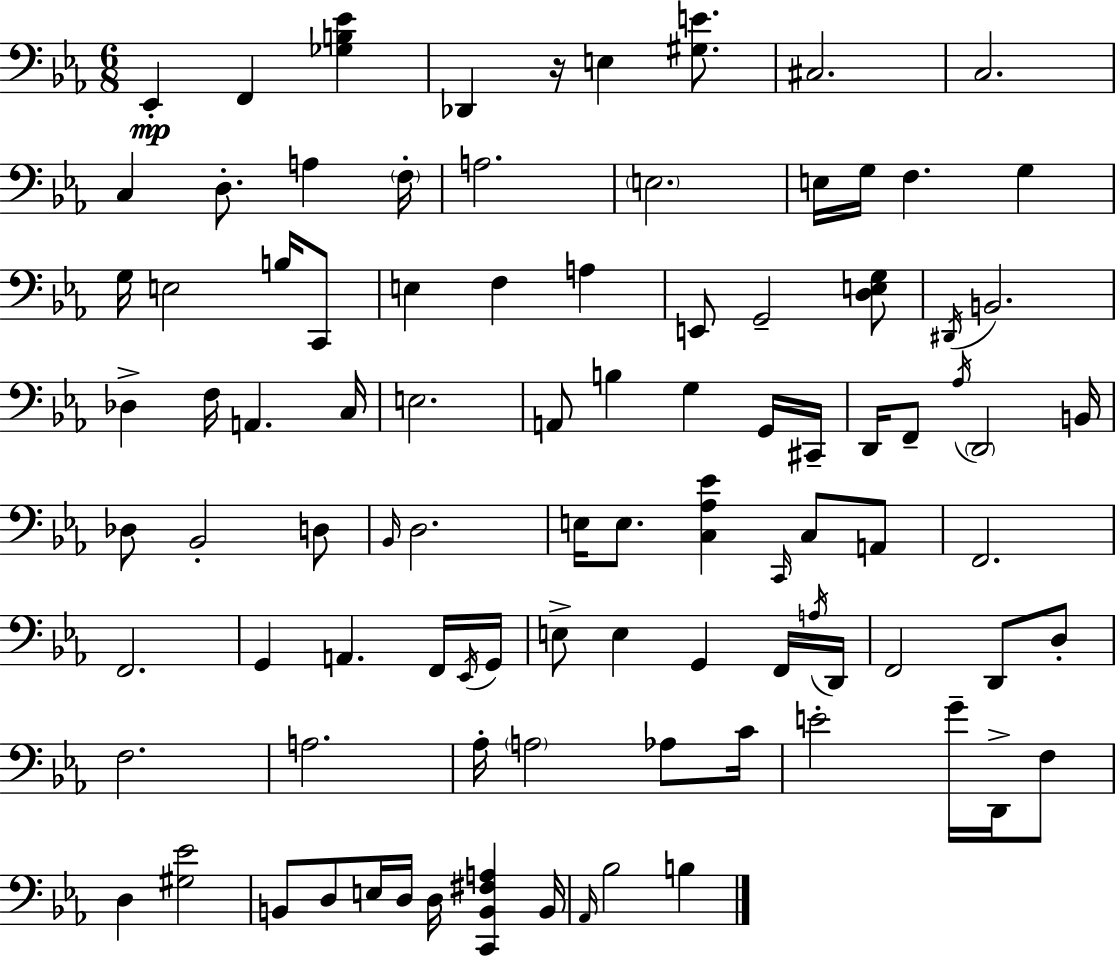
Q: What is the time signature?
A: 6/8